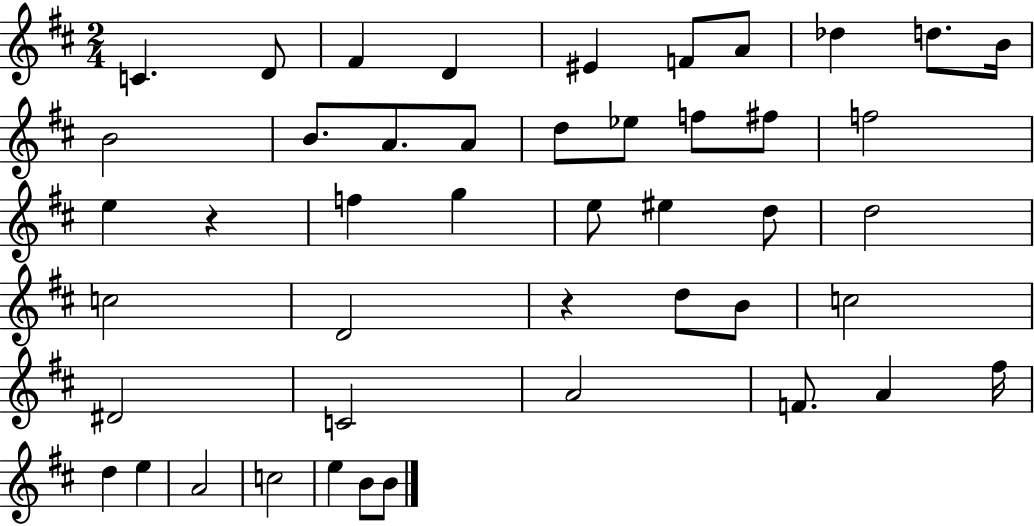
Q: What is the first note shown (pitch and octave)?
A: C4